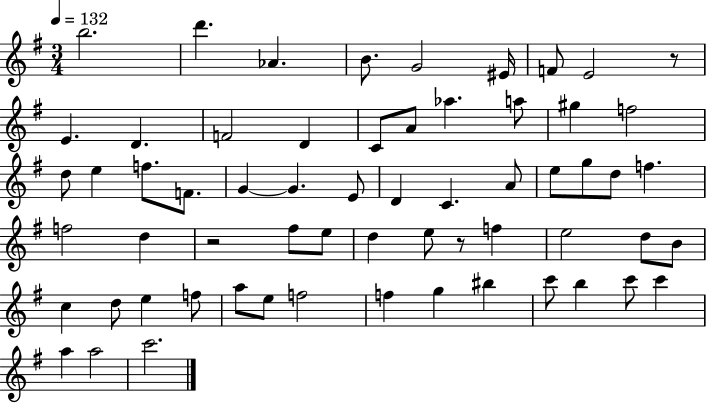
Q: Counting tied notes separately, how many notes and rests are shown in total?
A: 62